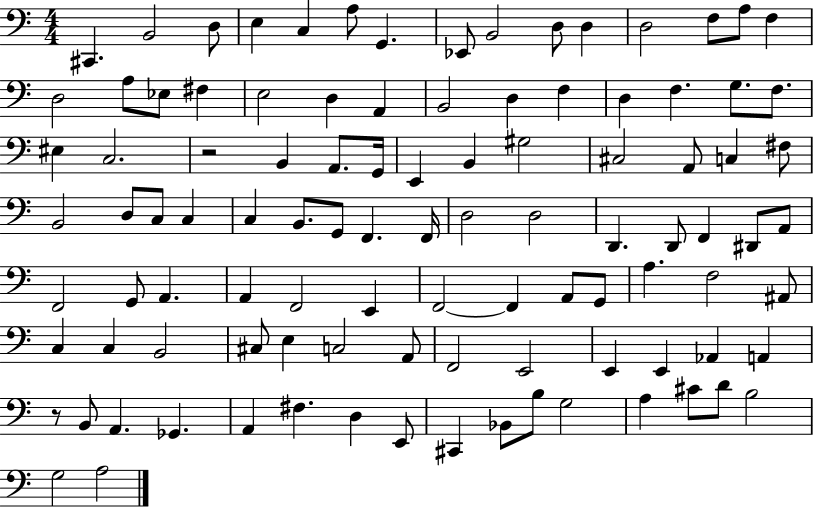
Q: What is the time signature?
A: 4/4